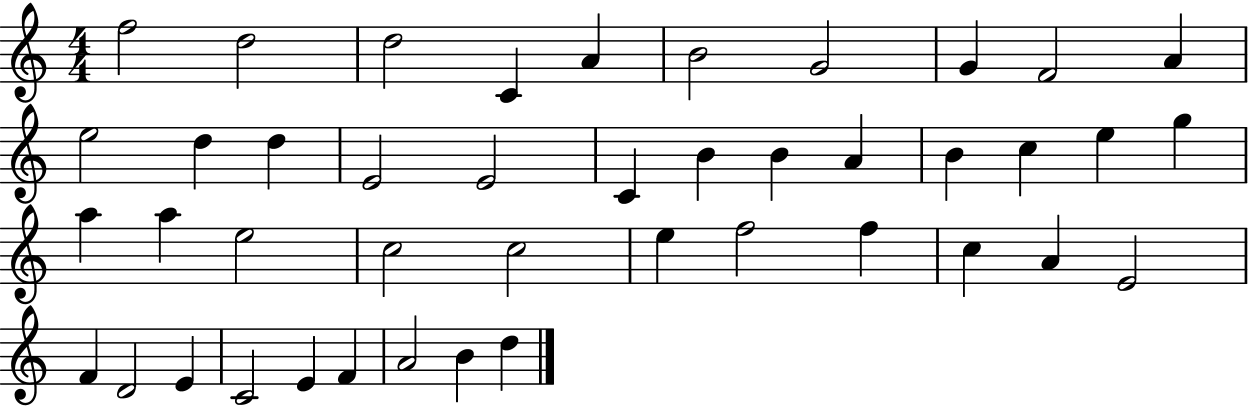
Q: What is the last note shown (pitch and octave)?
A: D5